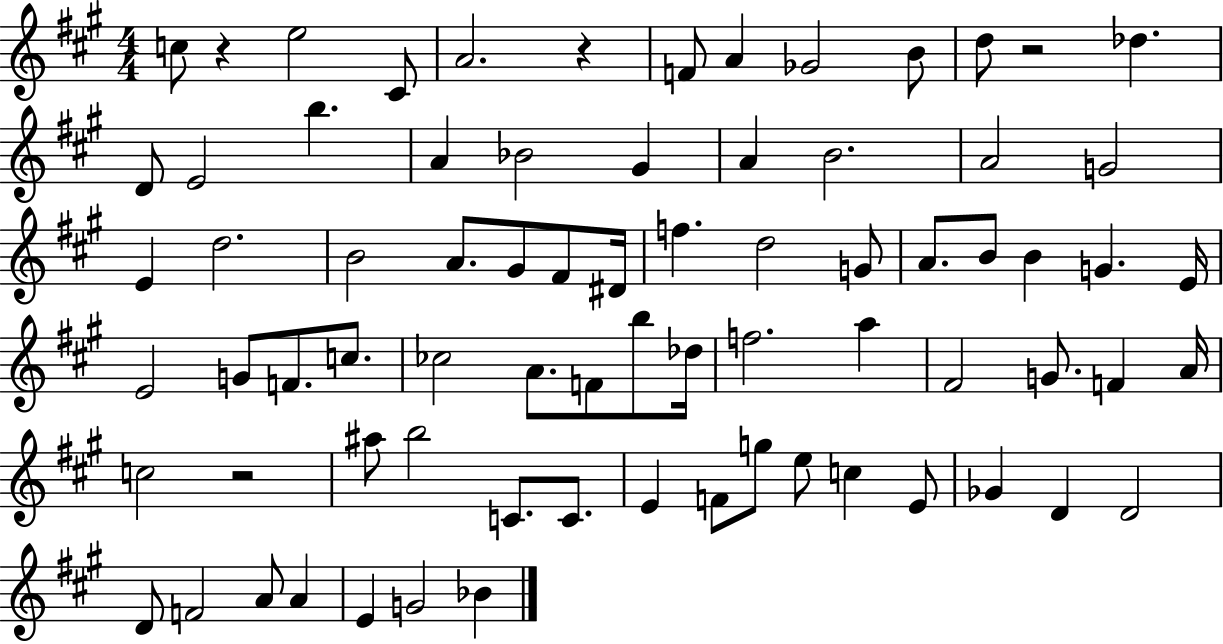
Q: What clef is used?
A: treble